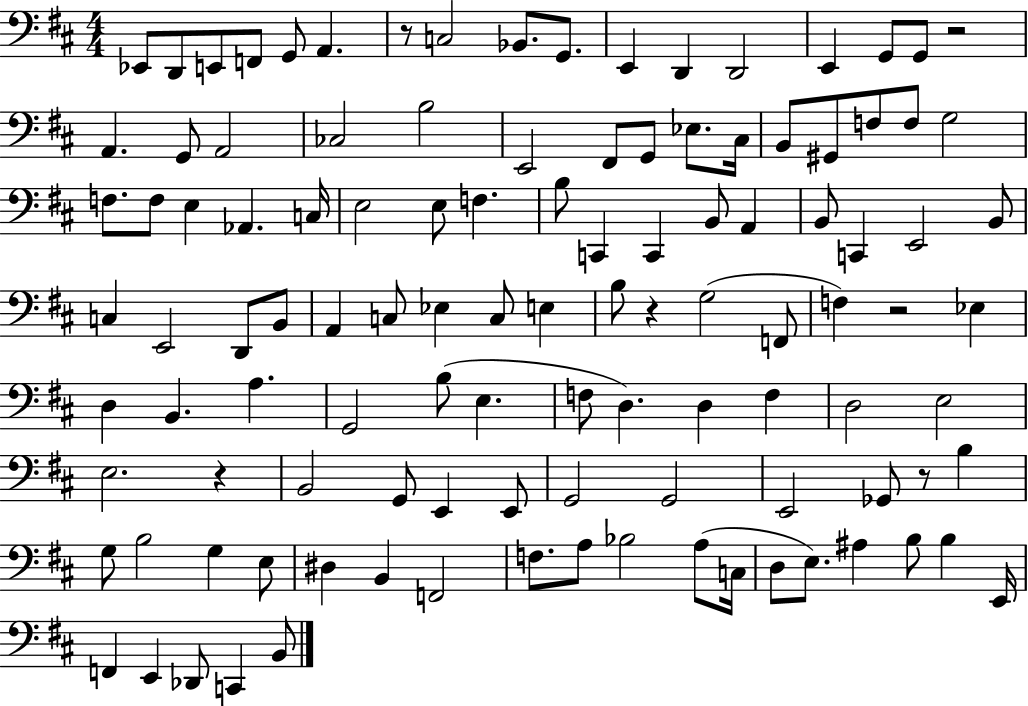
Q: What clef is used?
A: bass